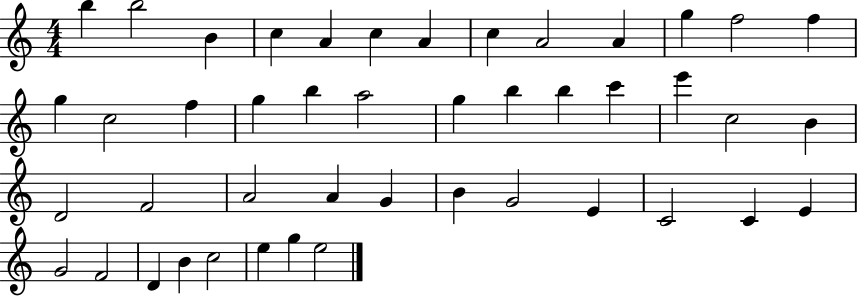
X:1
T:
M:4/4
L:1/8
K:C
b2 b4 B2 | c2 A2 c2 A2 | c2 A4 A2 | g2 f4 f2 |
g2 c4 f2 | g2 b2 a4 | g2 b2 b2 c'2 | e'2 c4 B2 |
D4 F4 | A4 A2 G2 | B2 G4 E2 | C4 C2 E2 |
G4 F4 | D2 B2 c4 | e2 g2 e4 |]